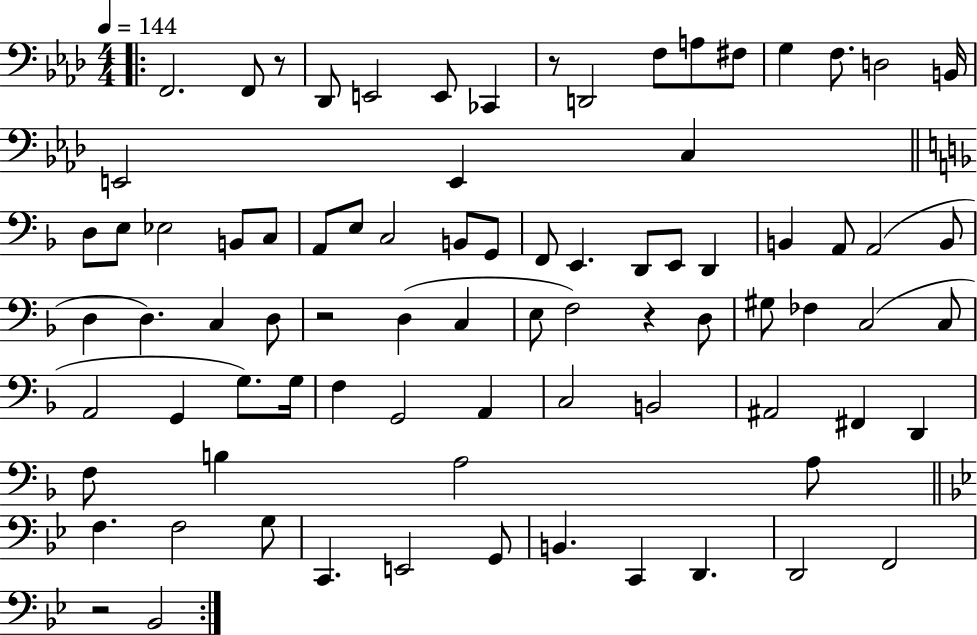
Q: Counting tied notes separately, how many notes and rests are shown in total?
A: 82